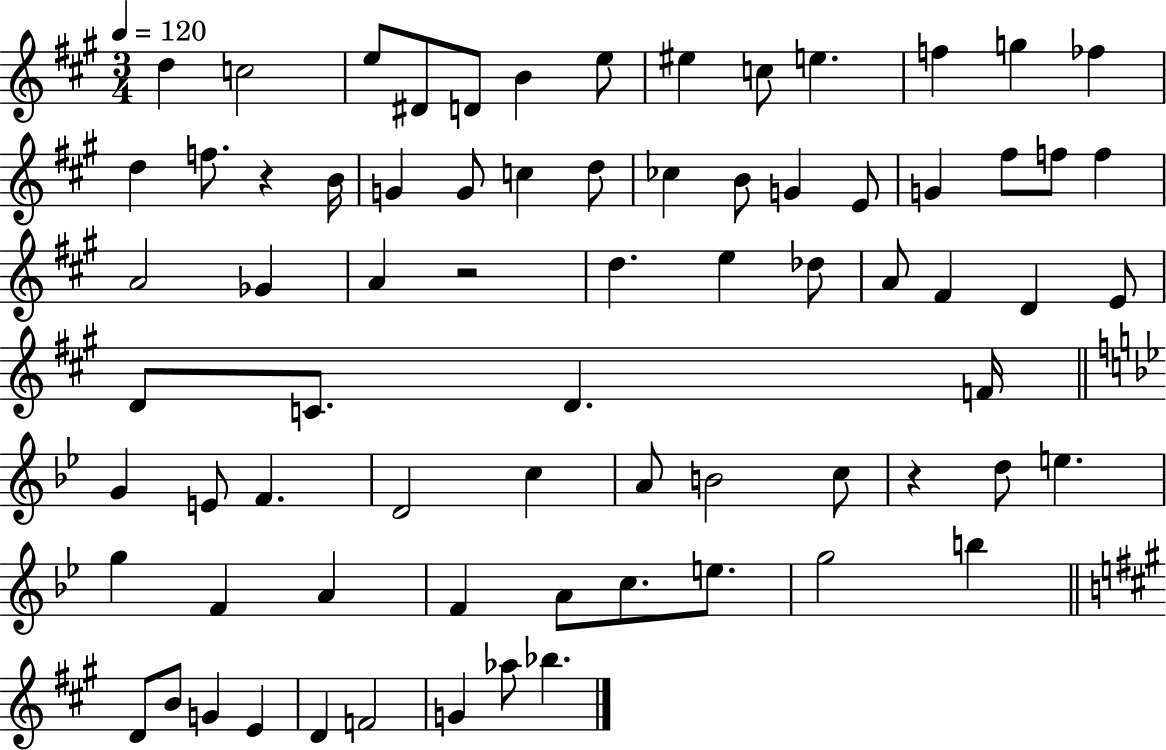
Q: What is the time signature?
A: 3/4